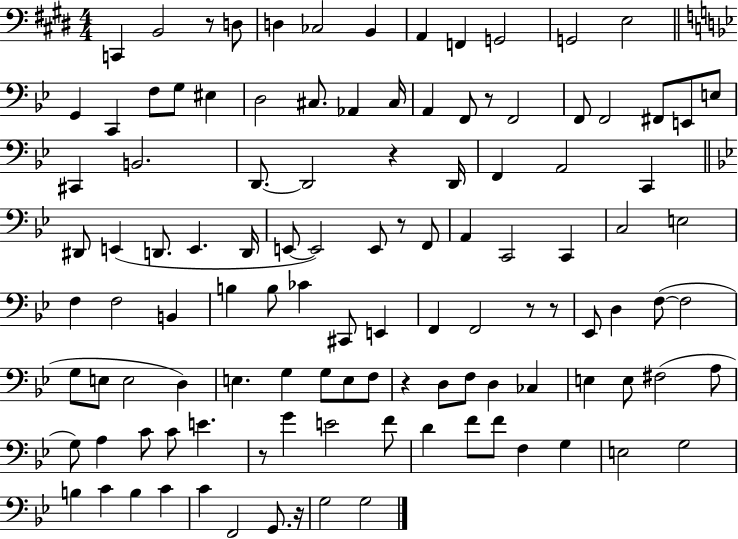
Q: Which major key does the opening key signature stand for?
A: E major